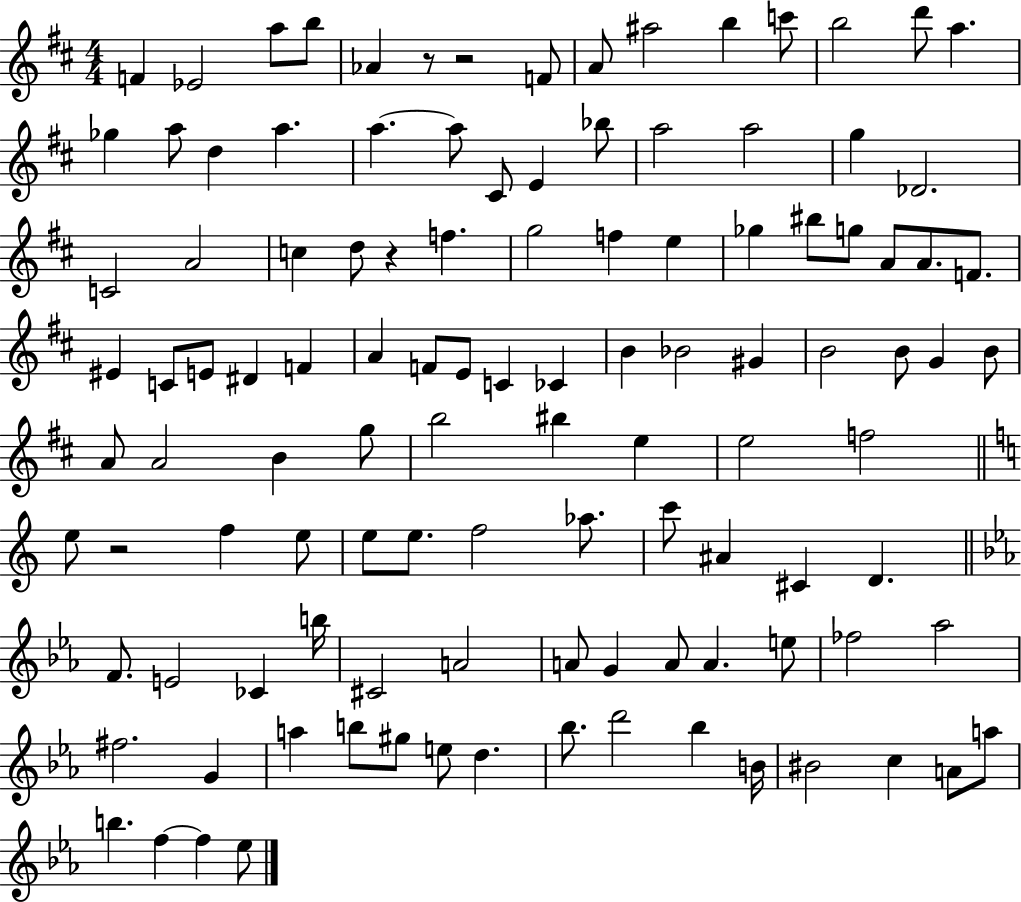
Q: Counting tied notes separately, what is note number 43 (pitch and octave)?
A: E4